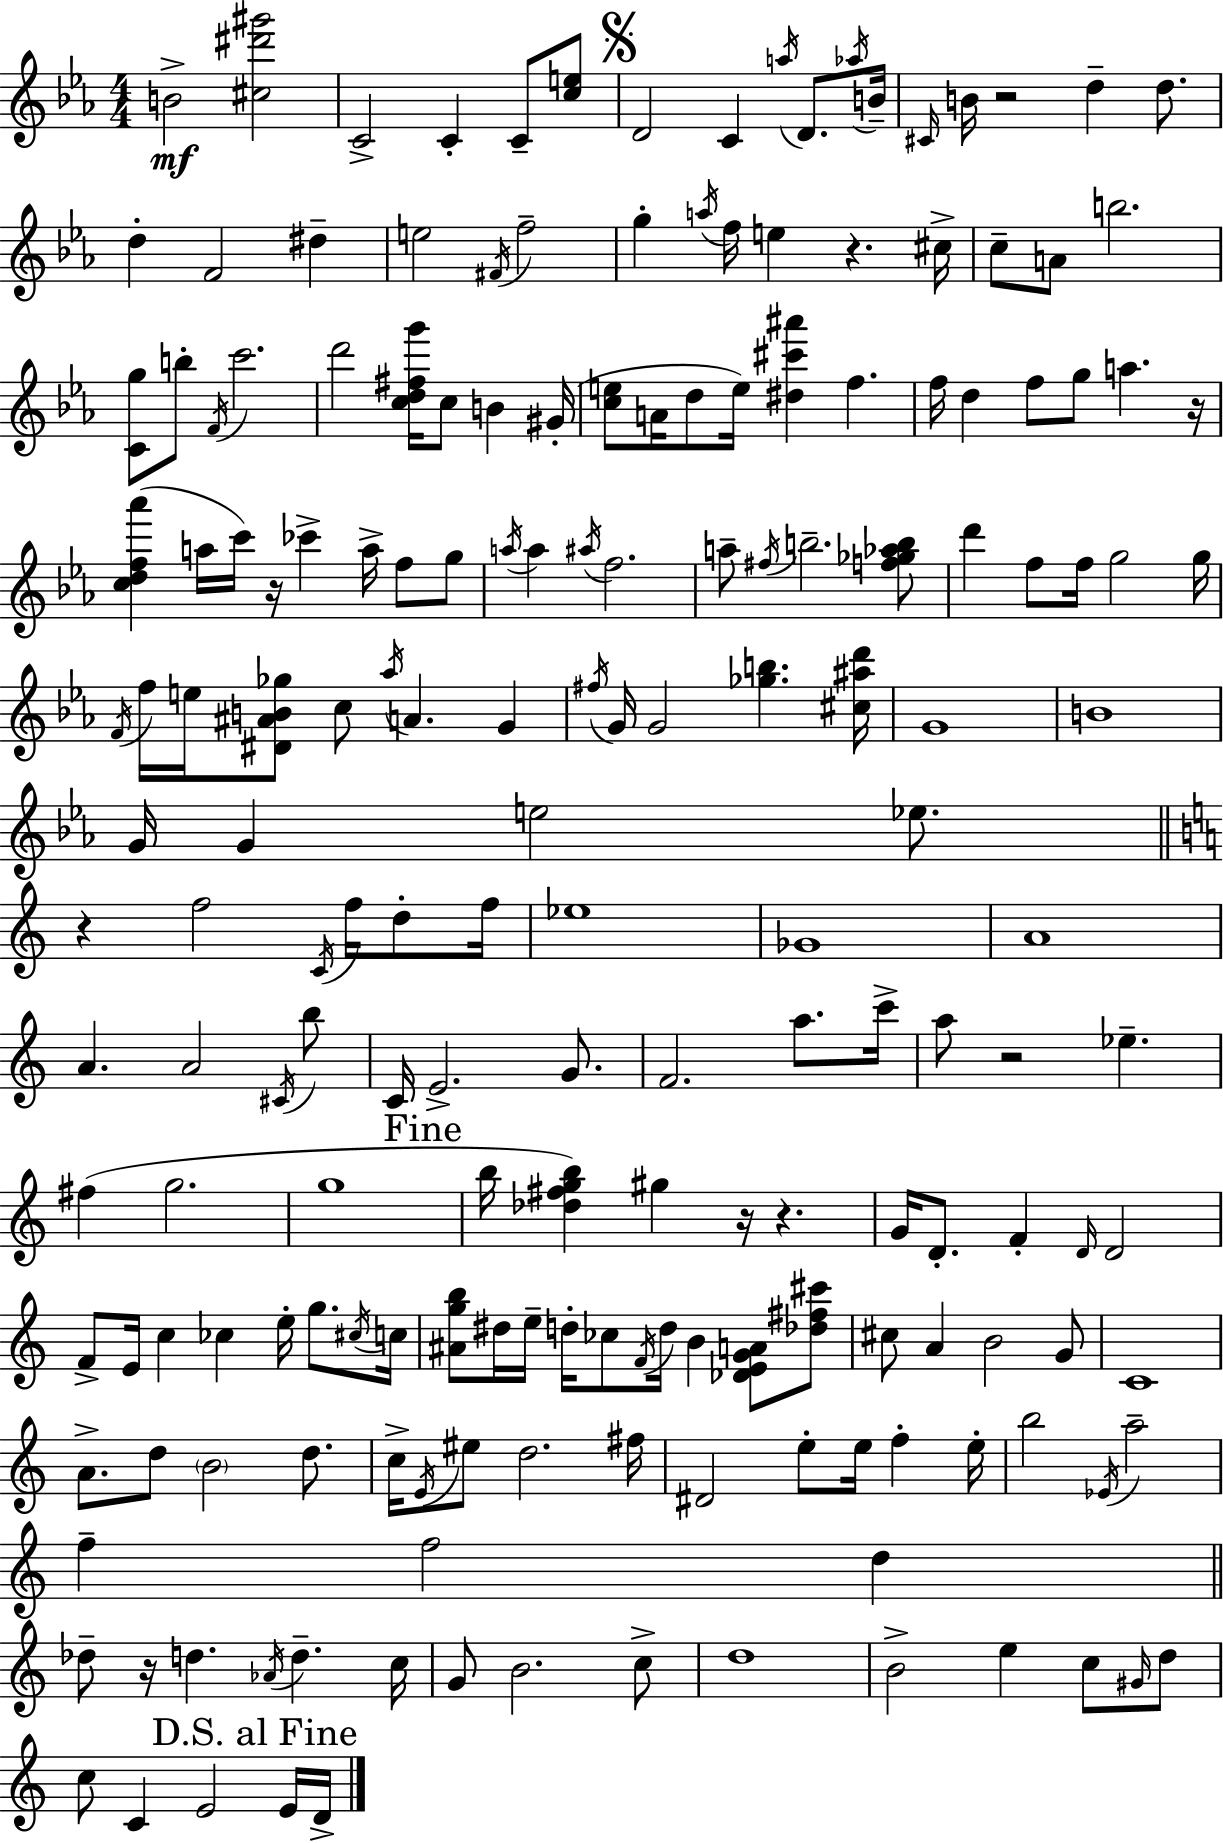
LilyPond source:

{
  \clef treble
  \numericTimeSignature
  \time 4/4
  \key ees \major
  b'2->\mf <cis'' dis''' gis'''>2 | c'2-> c'4-. c'8-- <c'' e''>8 | \mark \markup { \musicglyph "scripts.segno" } d'2 c'4 \acciaccatura { a''16 } d'8. \acciaccatura { aes''16 } b'16-- | \grace { cis'16 } b'16 r2 d''4-- d''8. | \break d''4-. f'2 dis''4-- | e''2 \acciaccatura { fis'16 } f''2-- | g''4-. \acciaccatura { a''16 } f''16 e''4 r4. cis''16-> | c''8-- a'8 b''2. | \break <c' g''>8 b''8-. \acciaccatura { f'16 } c'''2. | d'''2 <c'' d'' fis'' g'''>16 c''8 b'4 gis'16-.( | <c'' e''>8 a'16 d''8 e''16) <dis'' cis''' ais'''>4 f''4. | f''16 d''4 f''8 g''8 a''4. r16 | \break <c'' d'' f'' aes'''>4( a''16 c'''16) r16 ces'''4-> a''16-> f''8 g''8 | \acciaccatura { a''16 } a''4 \acciaccatura { ais''16 } f''2. | a''8-- \acciaccatura { fis''16 } b''2.-- <f'' ges'' aes'' b''>8 | d'''4 f''8 f''16 g''2 g''16 | \break \acciaccatura { f'16 } f''16 e''16 <dis' ais' b' ges''>8 c''8 \acciaccatura { aes''16 } a'4. g'4 | \acciaccatura { fis''16 } g'16 g'2 <ges'' b''>4. <cis'' ais'' d'''>16 | g'1 | b'1 | \break g'16 g'4 e''2 ees''8. | \bar "||" \break \key c \major r4 f''2 \acciaccatura { c'16 } f''16 d''8-. f''16 | ees''1 | ges'1 | a'1 | \break a'4. a'2 \acciaccatura { cis'16 } b''8 | c'16 e'2.-> g'8. | f'2. a''8. c'''16-> | a''8 r2 ees''4.-- | \break fis''4( g''2. | g''1 | \once \override Score.RehearsalMark.break-visibility = #begin-of-line-invisible \once \override Score.RehearsalMark.self-alignment-X = #RIGHT \mark "Fine" b''16 <des'' fis'' g'' b''>4) gis''4 r16 r4. | g'16 d'8.-. f'4-. \grace { d'16 } d'2 | \break f'8-> e'16 c''4 ces''4 e''16-. g''8. \acciaccatura { cis''16 } c''16 | <ais' g'' b''>8 dis''16 e''16-- d''16-. ces''8 \acciaccatura { f'16 } d''16 b'4 <des' e' g' a'>8 <des'' fis'' cis'''>8 | cis''8 a'4 b'2 g'8 | c'1 | \break a'8.-> d''8 \parenthesize b'2 d''8. | c''16-> \acciaccatura { e'16 } eis''8 d''2. fis''16 | dis'2 e''8-. e''16 f''4-. e''16-. | b''2 \acciaccatura { ees'16 } a''2-- | \break f''4-- f''2 d''4 | \bar "||" \break \key c \major des''8-- r16 d''4. \acciaccatura { aes'16 } d''4.-- c''16 | g'8 b'2. c''8-> | d''1 | b'2-> e''4 c''8 \grace { gis'16 } d''8 | \break c''8 c'4 e'2 e'16 d'16-> | \once \override Score.RehearsalMark.break-visibility = #begin-of-line-invisible \once \override Score.RehearsalMark.self-alignment-X = #RIGHT \mark "D.S. al Fine" \bar "|."
}